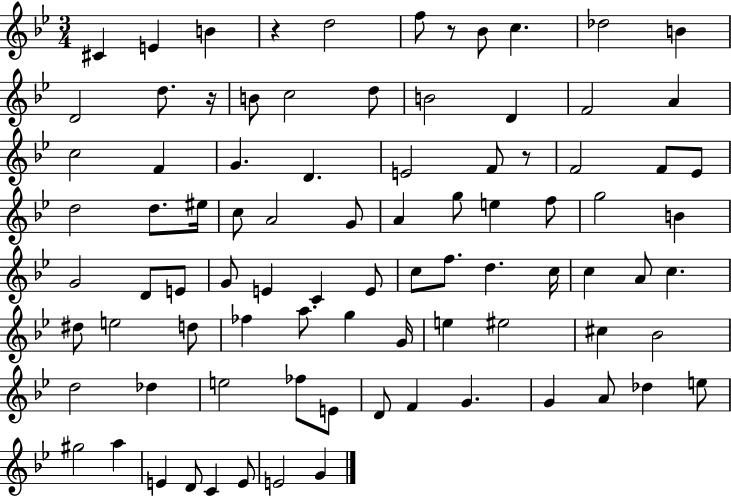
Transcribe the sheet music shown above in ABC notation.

X:1
T:
M:3/4
L:1/8
K:Bb
^C2 =E2 =B2 | z2 d4 | f z B c3 | _d4 =B2 |
D4 d3/2 z/2 | =B c4 d | =B4 D2 | F4 A2 |
c4 F2 | G3 D3 | =E4 F z | F4 F E |
d4 d3/2 ^e/2 | c A4 G | A2 g =e2 f | g4 =B2 |
G4 D =E | G =E2 C2 =E | c f3/2 d3 c/2 | c2 A c3 |
^d =e4 =d | _f2 a3/2 g2 G/2 | =e2 ^e4 | ^c2 B4 |
d4 _d2 | =e4 _f =E | D F2 G3 | G2 A _d2 =e |
^g4 a2 | =E2 D C2 =E | =E4 G2 |]